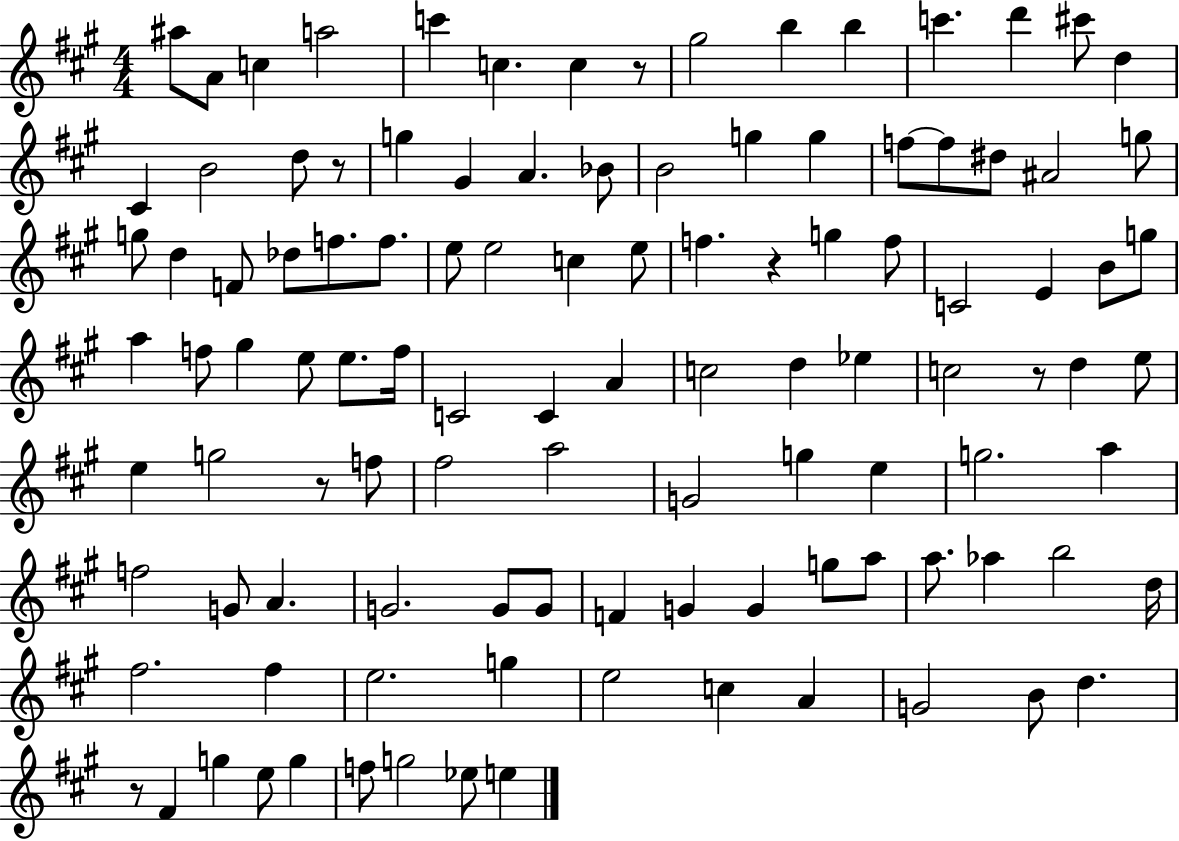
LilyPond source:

{
  \clef treble
  \numericTimeSignature
  \time 4/4
  \key a \major
  ais''8 a'8 c''4 a''2 | c'''4 c''4. c''4 r8 | gis''2 b''4 b''4 | c'''4. d'''4 cis'''8 d''4 | \break cis'4 b'2 d''8 r8 | g''4 gis'4 a'4. bes'8 | b'2 g''4 g''4 | f''8~ f''8 dis''8 ais'2 g''8 | \break g''8 d''4 f'8 des''8 f''8. f''8. | e''8 e''2 c''4 e''8 | f''4. r4 g''4 f''8 | c'2 e'4 b'8 g''8 | \break a''4 f''8 gis''4 e''8 e''8. f''16 | c'2 c'4 a'4 | c''2 d''4 ees''4 | c''2 r8 d''4 e''8 | \break e''4 g''2 r8 f''8 | fis''2 a''2 | g'2 g''4 e''4 | g''2. a''4 | \break f''2 g'8 a'4. | g'2. g'8 g'8 | f'4 g'4 g'4 g''8 a''8 | a''8. aes''4 b''2 d''16 | \break fis''2. fis''4 | e''2. g''4 | e''2 c''4 a'4 | g'2 b'8 d''4. | \break r8 fis'4 g''4 e''8 g''4 | f''8 g''2 ees''8 e''4 | \bar "|."
}